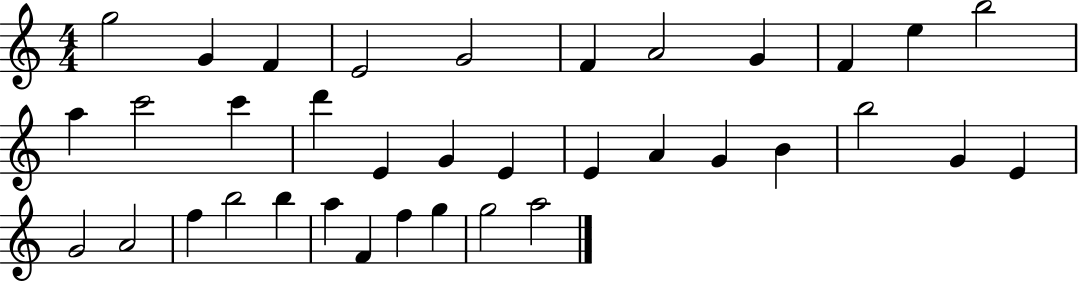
X:1
T:
M:4/4
L:1/8
K:C
g4 G2 F2 | E4 G4 | F2 A4 G2 | F2 e2 b4 |
a2 c'4 c'2 | d'2 E2 G2 E2 | E2 A2 G2 B2 | b4 G2 E2 |
G4 A4 | f2 b4 b2 | a2 F2 f2 g2 | g4 a4 |]